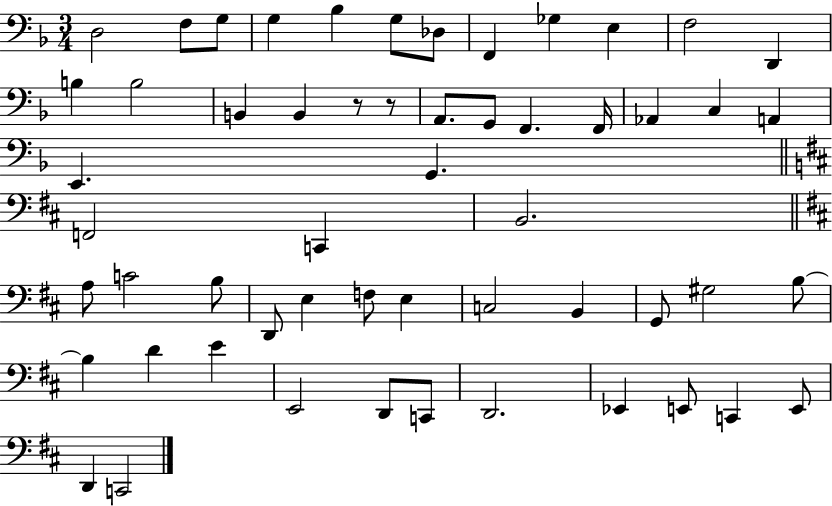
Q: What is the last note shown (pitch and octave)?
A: C2